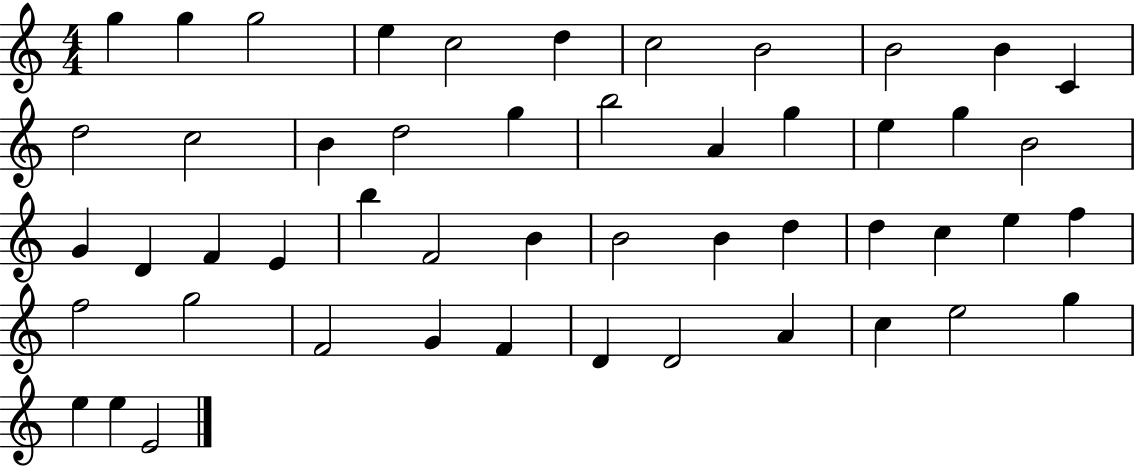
{
  \clef treble
  \numericTimeSignature
  \time 4/4
  \key c \major
  g''4 g''4 g''2 | e''4 c''2 d''4 | c''2 b'2 | b'2 b'4 c'4 | \break d''2 c''2 | b'4 d''2 g''4 | b''2 a'4 g''4 | e''4 g''4 b'2 | \break g'4 d'4 f'4 e'4 | b''4 f'2 b'4 | b'2 b'4 d''4 | d''4 c''4 e''4 f''4 | \break f''2 g''2 | f'2 g'4 f'4 | d'4 d'2 a'4 | c''4 e''2 g''4 | \break e''4 e''4 e'2 | \bar "|."
}